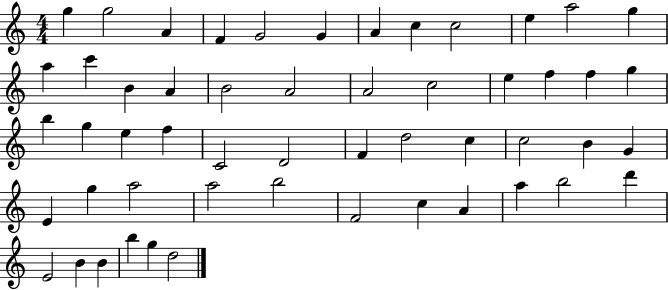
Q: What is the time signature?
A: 4/4